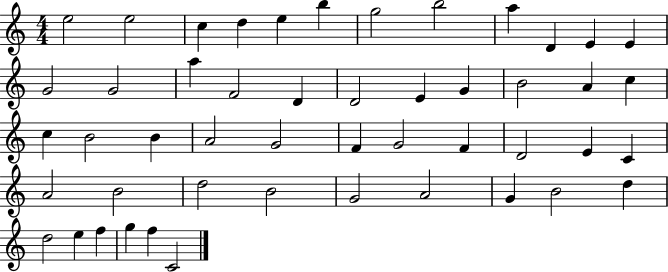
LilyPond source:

{
  \clef treble
  \numericTimeSignature
  \time 4/4
  \key c \major
  e''2 e''2 | c''4 d''4 e''4 b''4 | g''2 b''2 | a''4 d'4 e'4 e'4 | \break g'2 g'2 | a''4 f'2 d'4 | d'2 e'4 g'4 | b'2 a'4 c''4 | \break c''4 b'2 b'4 | a'2 g'2 | f'4 g'2 f'4 | d'2 e'4 c'4 | \break a'2 b'2 | d''2 b'2 | g'2 a'2 | g'4 b'2 d''4 | \break d''2 e''4 f''4 | g''4 f''4 c'2 | \bar "|."
}